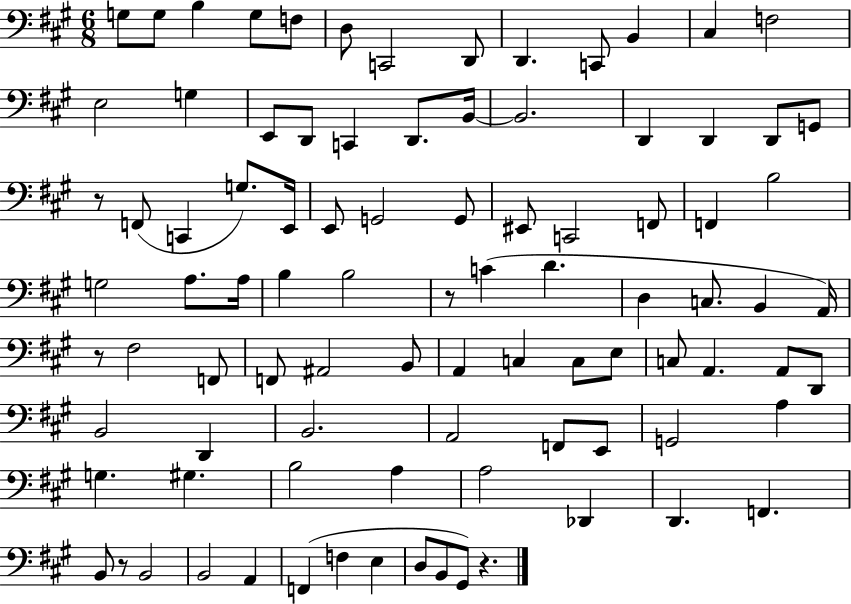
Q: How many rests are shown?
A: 5